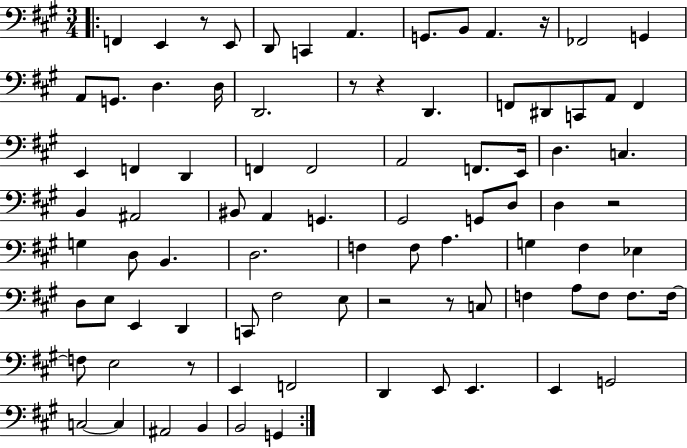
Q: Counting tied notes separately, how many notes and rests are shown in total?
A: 87